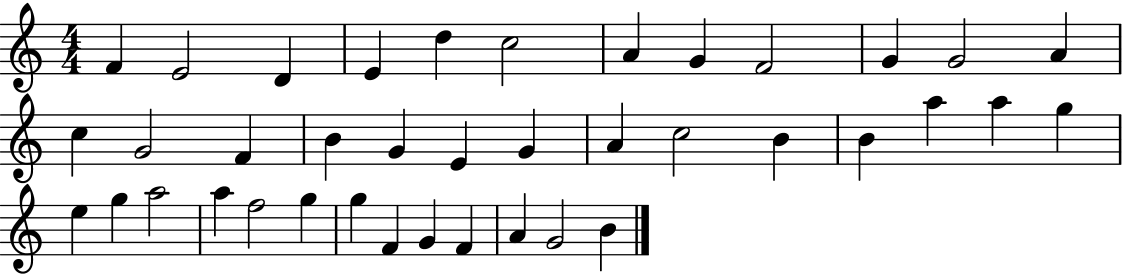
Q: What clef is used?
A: treble